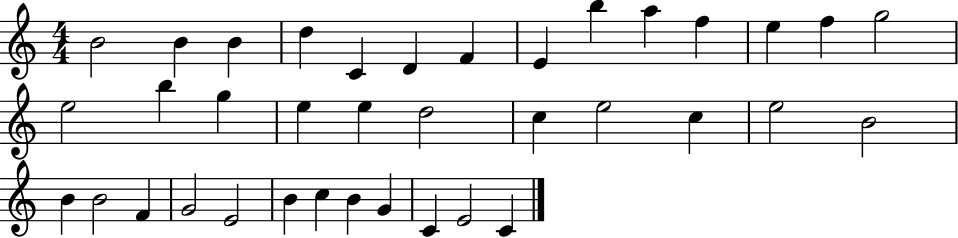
{
  \clef treble
  \numericTimeSignature
  \time 4/4
  \key c \major
  b'2 b'4 b'4 | d''4 c'4 d'4 f'4 | e'4 b''4 a''4 f''4 | e''4 f''4 g''2 | \break e''2 b''4 g''4 | e''4 e''4 d''2 | c''4 e''2 c''4 | e''2 b'2 | \break b'4 b'2 f'4 | g'2 e'2 | b'4 c''4 b'4 g'4 | c'4 e'2 c'4 | \break \bar "|."
}